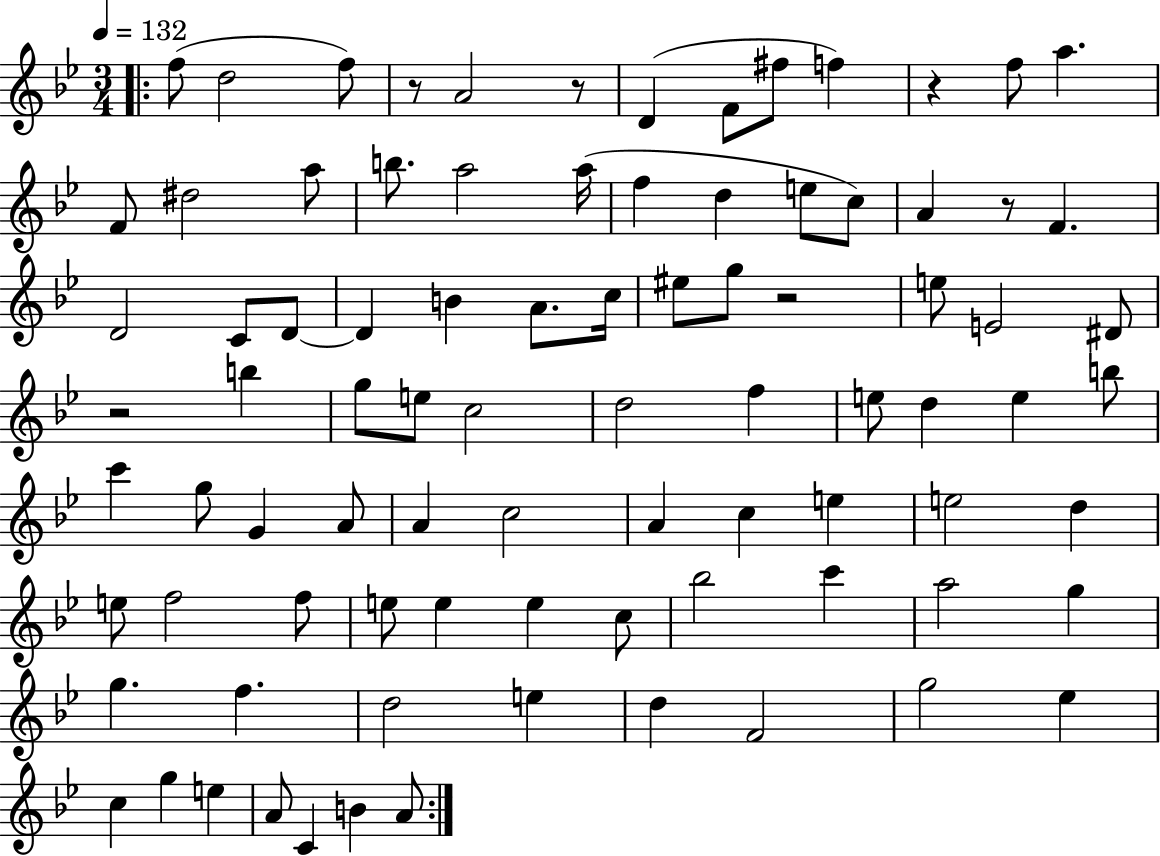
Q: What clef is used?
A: treble